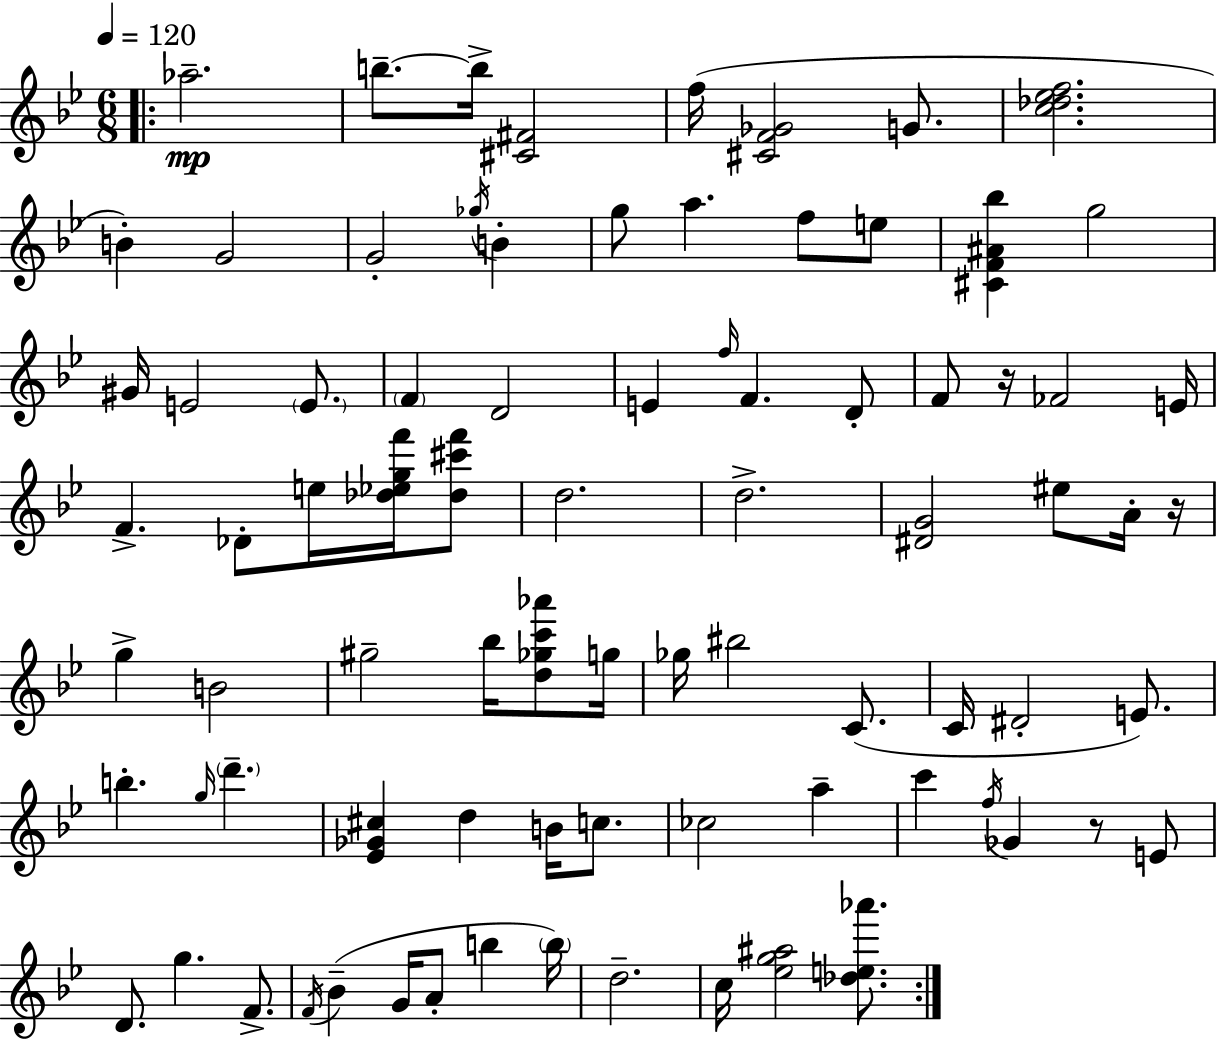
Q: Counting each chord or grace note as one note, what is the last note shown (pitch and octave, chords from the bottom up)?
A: [Db5,E5,Ab6]